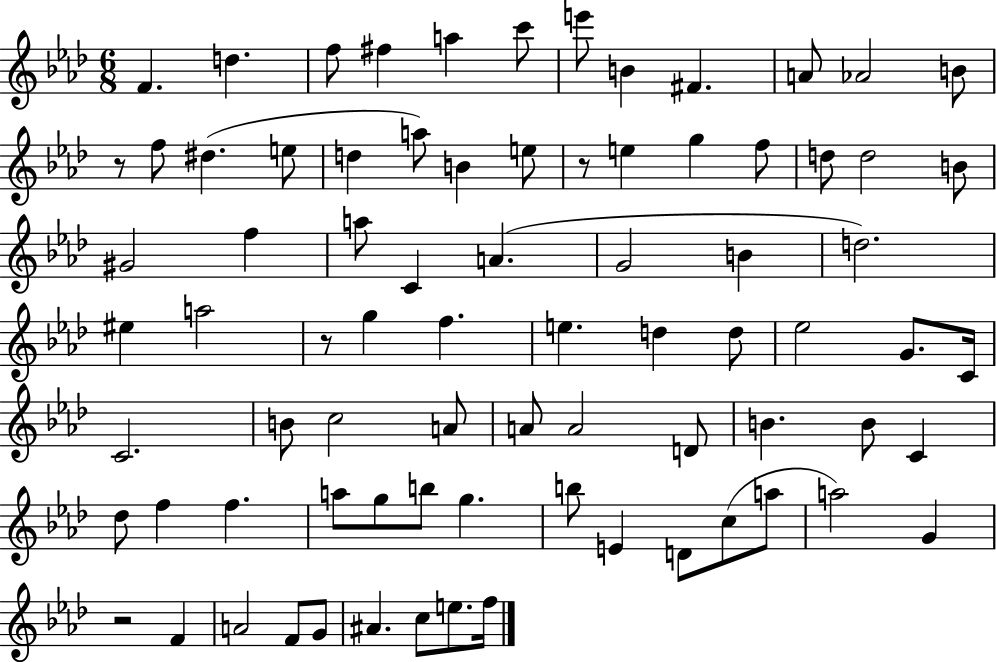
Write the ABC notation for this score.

X:1
T:
M:6/8
L:1/8
K:Ab
F3 =d3 | f ^f2 =a2 c' | =e' =B2 ^F3 | =A _A4 =B |
z f (^d3 =e | =d2 =a) =B2 =e | z =e2 g2 f | =d =d4 =B |
^G4 f2 | =a C2 (=A3 | G4 =B2 | =d6) |
^e2 =a4 | z g2 f3 | =e3 =d2 =d | e4 G3/2 C/2 |
C6 | =B c4 =A | =A =A4 =D | =B3 =B C2 |
d f2 f3 | =a g =b g3 | =b =E2 =D (c =a | =a4) G2 |
z4 F2 | =A4 F G | ^A3 c =e3/2 f/2 |]